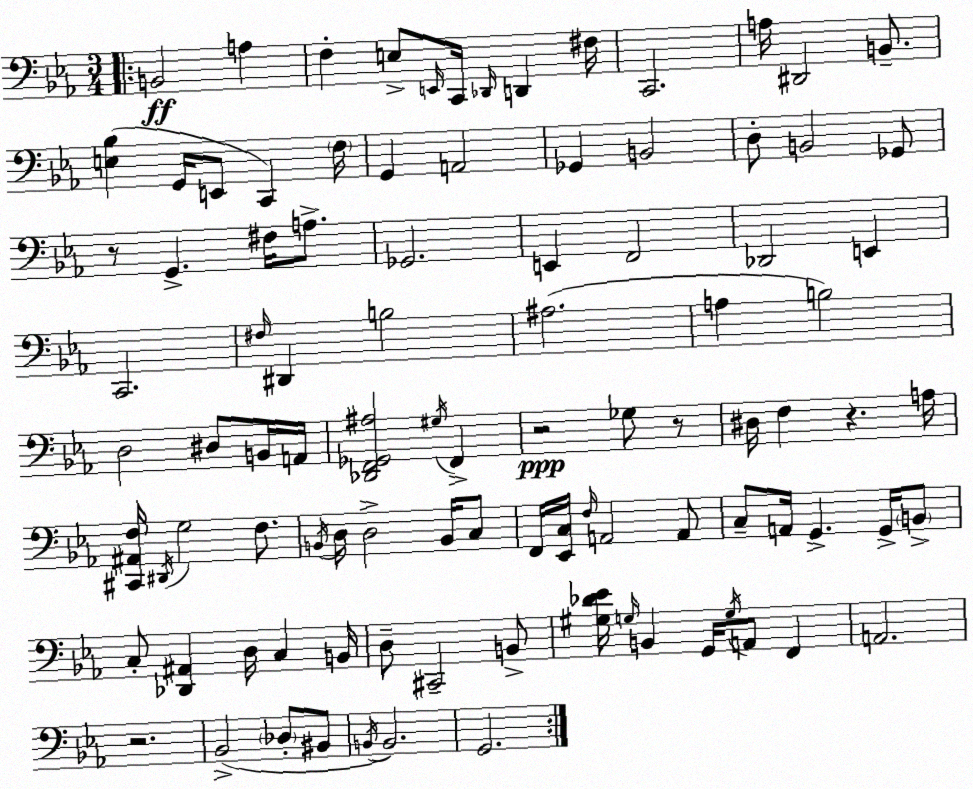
X:1
T:
M:3/4
L:1/8
K:Cm clef=bass
|: !ff!=B,,4 =A,2 | .F,2 !accent!=E, {=E,,/2} C,,/2 {_D,,/2} =D,,2 ^F,/2 | C,,6 | =A,/2 ^D,,4 !tenuto!=B,,3/2 |
([=E,B,]2 G,,/2 =E,, C,,2) F,/2 | G,,2 =A,,4 | _G,,2 =B,,4 | .D, =B,,4 _G,, |
z !accent!G,,3 ^F,/2 !accent!=A,3/2 | _G,,6 | =E,,2 F,,4 | _D,,4 =E,,2 |
C,,6 | {^F,/2} ^D,,2 =B,4 | (^A,6 | =A,2 =B,4) |
D,4 ^D, =B,,/2 =A,,/2 | [_D,,F,,_G,,^A,]4 {/^G,/2} !accent!F,,2 | !ppp!z4 _G, z | ^D,/2 F,2 z3 =A,/2 |
[^C,,^A,,F,]/2 {/^D,,/2} G,4 F,3/2 | {/=B,,/2} D,/2 !accent!D,4 =B,,/2 C, | F,,/2 [E,,C,]/2 {F,/2} =A,,4 =A,, | !tenuto!C, =A,,/2 !accent!G,,3 !accent!G,,/2 !accent!=B,, |
.C, [_D,,^A,,]2 =D,/2 C,2 =B,,/2 | !tenuto!D, !tenuto!^C,,4 !accent!=B,, | [^G,_DE]/2 {=G,/2} =B,,2 =G,,/2 {/=G,/2} =A,, F,,2 | =A,,6 |
z6 | (!accent!B,,4 ._D, ^B,, | {/=B,,/2} =B,,6) | G,,6 :|